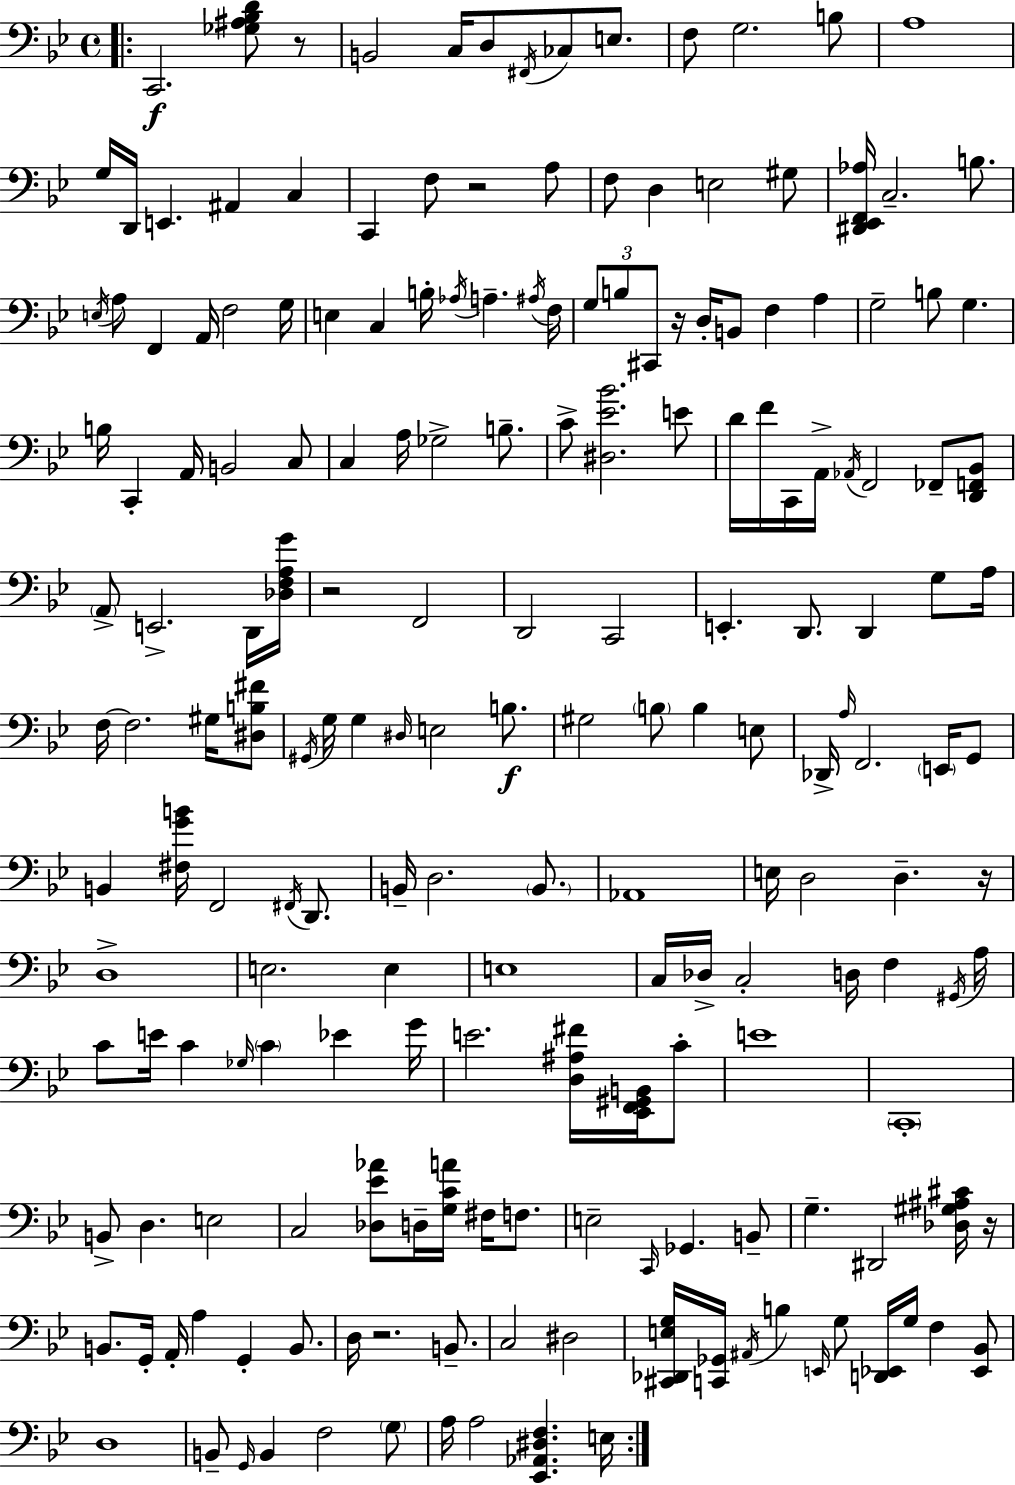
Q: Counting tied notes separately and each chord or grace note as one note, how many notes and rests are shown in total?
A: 190